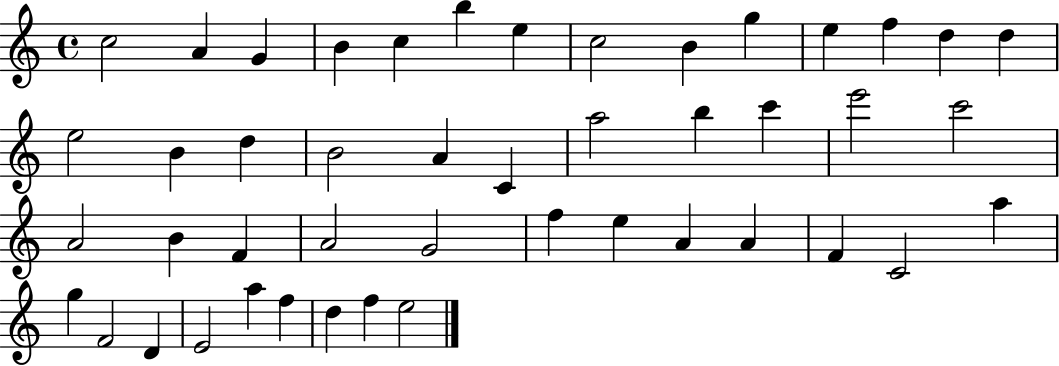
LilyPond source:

{
  \clef treble
  \time 4/4
  \defaultTimeSignature
  \key c \major
  c''2 a'4 g'4 | b'4 c''4 b''4 e''4 | c''2 b'4 g''4 | e''4 f''4 d''4 d''4 | \break e''2 b'4 d''4 | b'2 a'4 c'4 | a''2 b''4 c'''4 | e'''2 c'''2 | \break a'2 b'4 f'4 | a'2 g'2 | f''4 e''4 a'4 a'4 | f'4 c'2 a''4 | \break g''4 f'2 d'4 | e'2 a''4 f''4 | d''4 f''4 e''2 | \bar "|."
}